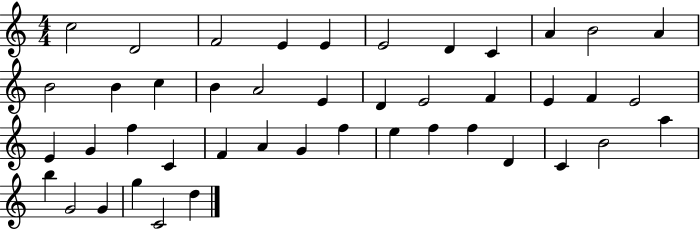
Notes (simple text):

C5/h D4/h F4/h E4/q E4/q E4/h D4/q C4/q A4/q B4/h A4/q B4/h B4/q C5/q B4/q A4/h E4/q D4/q E4/h F4/q E4/q F4/q E4/h E4/q G4/q F5/q C4/q F4/q A4/q G4/q F5/q E5/q F5/q F5/q D4/q C4/q B4/h A5/q B5/q G4/h G4/q G5/q C4/h D5/q